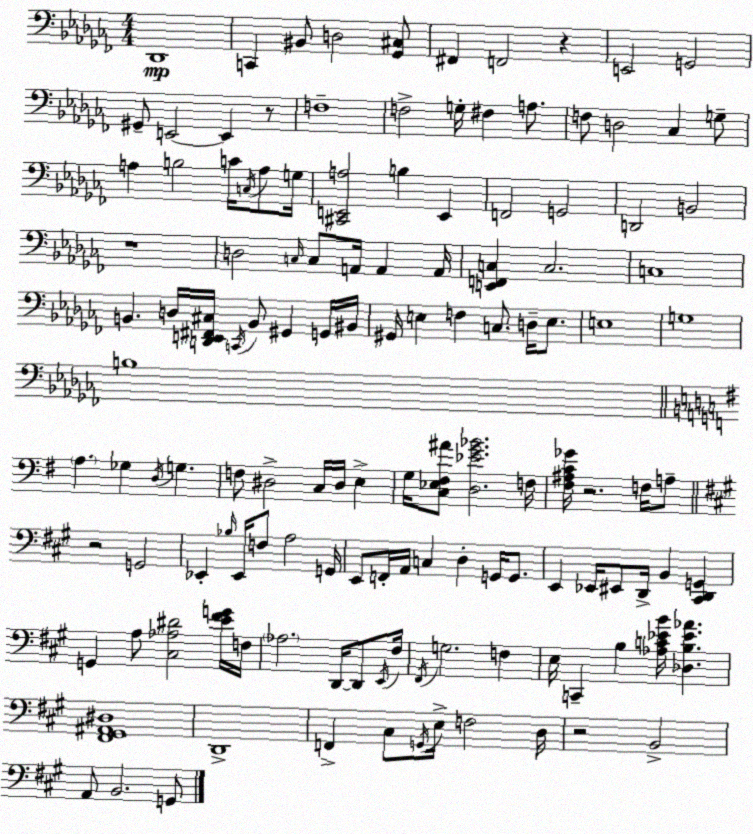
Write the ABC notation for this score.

X:1
T:
M:4/4
L:1/8
K:Abm clef=bass
!mp!D,,8 | =C,,2 ^B,, =D,4 [G,,^C,] | ^F,,2 =F,,4 z2 | =E,,4 =G,,4 |
!tenuto!^G,, =E,,4- =E,,2 z | !tenuto!=F,8 | !accent!=F,4 .=G,/2 ^F,2 =A,3/2 | =F, =D,4 C,2 !tenuto!=G, |
=A,2 =B,4 =C/2 {/=C,/2} =A, =G,/2 | [^C,,=E,,=A,]4 =B,2 =E,,2 | =F,,4 =G,,4 | =D,,4 =B,,4 |
z8 | =D,4 {=C,/2} =C, =A,,/2 =A,,2 =A,,/2 | [=E,,=F,,=C,]2 =C,6 | =C,8 |
=B,,3 =D,/2 [=D,,=E,,^F,,^C,]/2 {/=C,,/2} =B,, ^G,,2 =G,,/2 ^B,,/2 | ^G,,/2 =E,2 =F,2 =C,3/2 !tenuto!=D,/2 =E,3/2 | =E,8 | =G,8 |
=B,8 ||
K:Em clef=bass
A,3 _G,2 {/D,/2} =G,3 | =F, !accent!^D,4 C,/2 ^D,/2 !accent!E,2 | G,/2 [C,_E,F,^A] [D,_EG_B]6 =F,/2 | [F,^A,C_G]/2 z6 =F,/2 !tenuto!=A, ||
K:A clef=bass
z4 =G,,4 | ._E,,2 {_B,/2} _E,,/2 =F, A,4 =G,,/2 | E,, .=F,,/2 A,,/2 =C,2 .D,2 =G,,/2 =G,,3/2 | E,,2 _E,,/2 ^E,, !accent!D,,/2 B,,2 [C,,D,,=G,,]2 |
=G,,2 A, [C,_A,^D]4 [EF=G]/2 =F,/2 | _A,6 D,,/2- D,, {/E,,/2} F,/2 | {/F,,/2} =G,6 =F,2 | E,/2 !tenuto!=C,,2 B,2 [_A,=C_EB]/2 [_D,B,_E_A]3 |
[F,,G,,^A,,^D,]8 | !accent!D,,8 | !accent!=F,,2 C, {/=G,,/2} !accent!E,/2 =F,4 D,/2 | z4 !accent!B,,4 |
A,, B,,6 =G,, |]